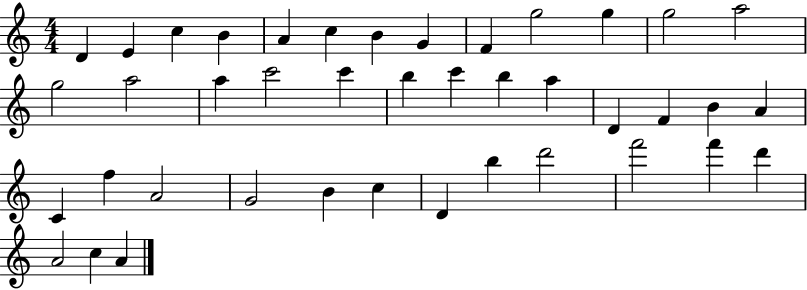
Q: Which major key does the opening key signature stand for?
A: C major